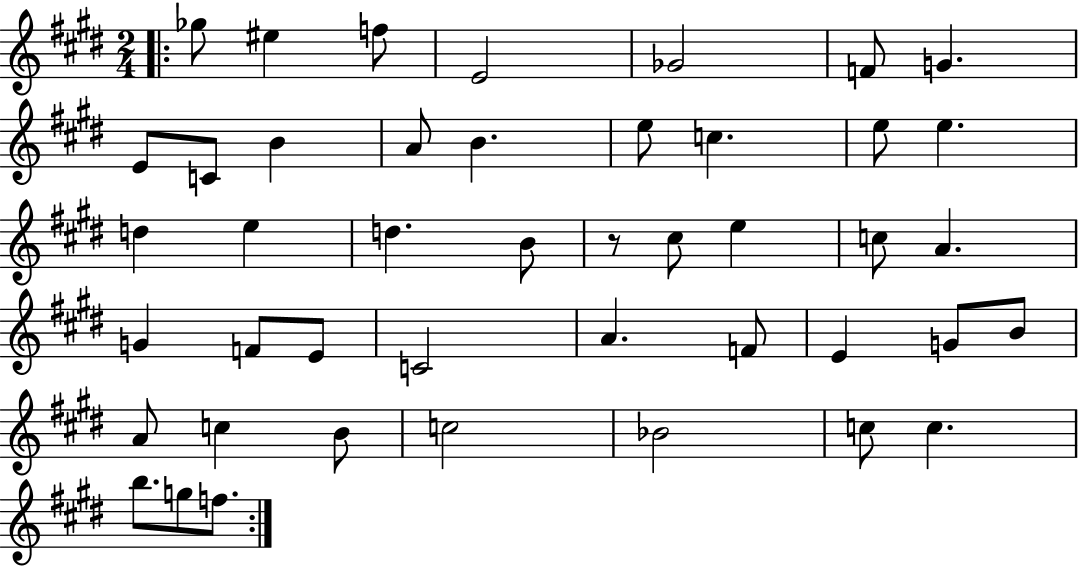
Gb5/e E#5/q F5/e E4/h Gb4/h F4/e G4/q. E4/e C4/e B4/q A4/e B4/q. E5/e C5/q. E5/e E5/q. D5/q E5/q D5/q. B4/e R/e C#5/e E5/q C5/e A4/q. G4/q F4/e E4/e C4/h A4/q. F4/e E4/q G4/e B4/e A4/e C5/q B4/e C5/h Bb4/h C5/e C5/q. B5/e. G5/e F5/e.